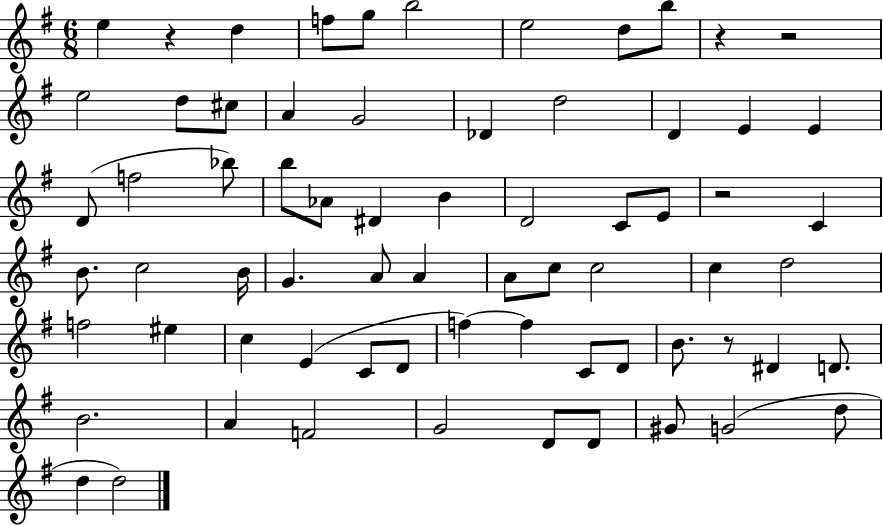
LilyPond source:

{
  \clef treble
  \numericTimeSignature
  \time 6/8
  \key g \major
  e''4 r4 d''4 | f''8 g''8 b''2 | e''2 d''8 b''8 | r4 r2 | \break e''2 d''8 cis''8 | a'4 g'2 | des'4 d''2 | d'4 e'4 e'4 | \break d'8( f''2 bes''8) | b''8 aes'8 dis'4 b'4 | d'2 c'8 e'8 | r2 c'4 | \break b'8. c''2 b'16 | g'4. a'8 a'4 | a'8 c''8 c''2 | c''4 d''2 | \break f''2 eis''4 | c''4 e'4( c'8 d'8 | f''4~) f''4 c'8 d'8 | b'8. r8 dis'4 d'8. | \break b'2. | a'4 f'2 | g'2 d'8 d'8 | gis'8 g'2( d''8 | \break d''4 d''2) | \bar "|."
}